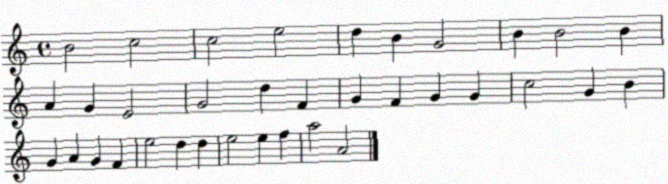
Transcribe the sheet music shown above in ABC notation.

X:1
T:
M:C
L:1/8
K:C
B4 c4 | c4 e4 | d2 B2 G4 | B2 B4 B2 |
A2 G2 E4 | G4 d2 F2 | G2 F2 G2 G2 | c4 G2 B2 |
G2 A2 G2 F2 | e4 d2 d2 | e4 e2 f2 | a4 A4 |]